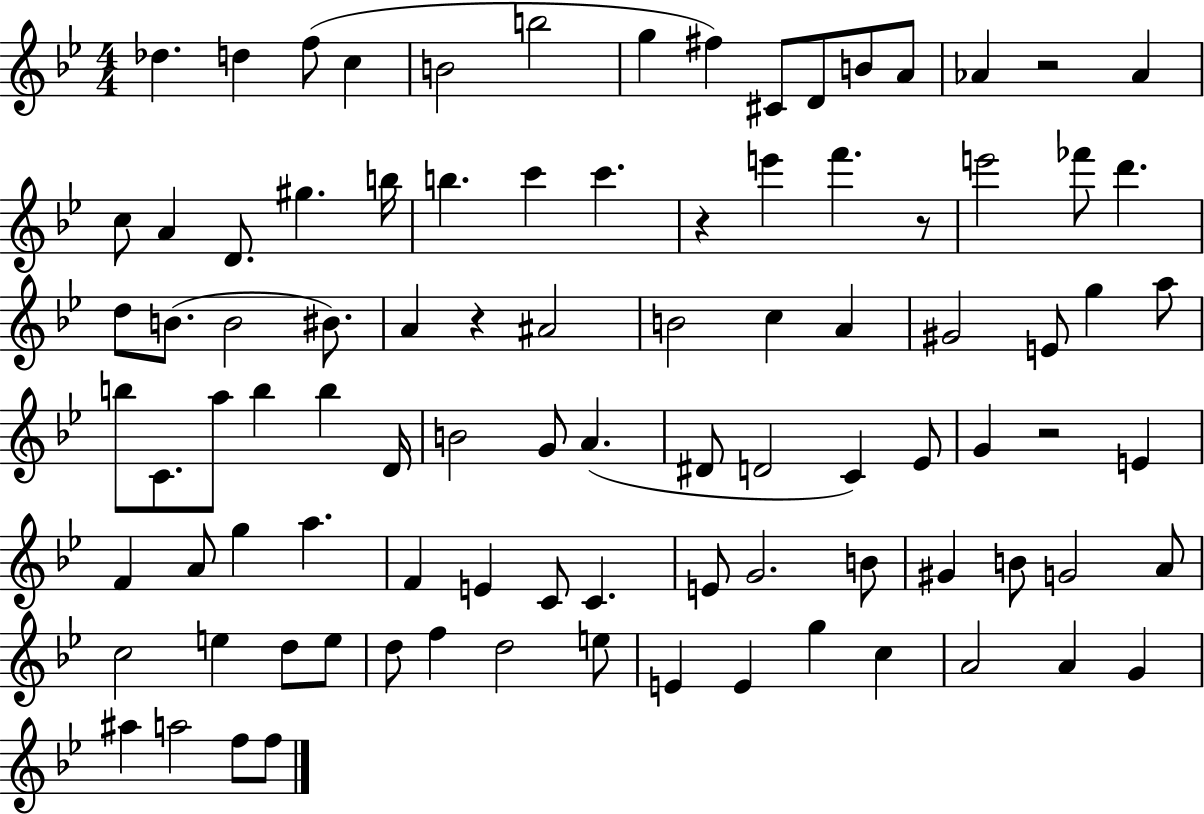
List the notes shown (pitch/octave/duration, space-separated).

Db5/q. D5/q F5/e C5/q B4/h B5/h G5/q F#5/q C#4/e D4/e B4/e A4/e Ab4/q R/h Ab4/q C5/e A4/q D4/e. G#5/q. B5/s B5/q. C6/q C6/q. R/q E6/q F6/q. R/e E6/h Fb6/e D6/q. D5/e B4/e. B4/h B#4/e. A4/q R/q A#4/h B4/h C5/q A4/q G#4/h E4/e G5/q A5/e B5/e C4/e. A5/e B5/q B5/q D4/s B4/h G4/e A4/q. D#4/e D4/h C4/q Eb4/e G4/q R/h E4/q F4/q A4/e G5/q A5/q. F4/q E4/q C4/e C4/q. E4/e G4/h. B4/e G#4/q B4/e G4/h A4/e C5/h E5/q D5/e E5/e D5/e F5/q D5/h E5/e E4/q E4/q G5/q C5/q A4/h A4/q G4/q A#5/q A5/h F5/e F5/e